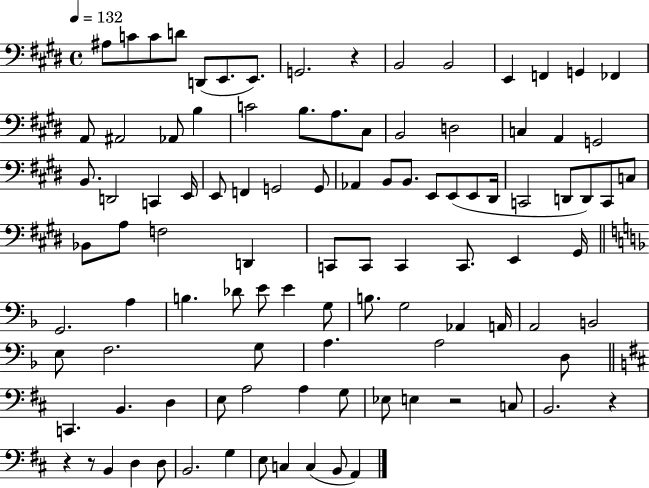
A#3/e C4/e C4/e D4/e D2/e E2/e. E2/e. G2/h. R/q B2/h B2/h E2/q F2/q G2/q Fb2/q A2/e A#2/h Ab2/e B3/q C4/h B3/e. A3/e. C#3/e B2/h D3/h C3/q A2/q G2/h B2/e. D2/h C2/q E2/s E2/e F2/q G2/h G2/e Ab2/q B2/e B2/e. E2/e E2/e E2/e D#2/s C2/h D2/e D2/e C2/e C3/e Bb2/e A3/e F3/h D2/q C2/e C2/e C2/q C2/e. E2/q G#2/s G2/h. A3/q B3/q. Db4/e E4/e E4/q G3/e B3/e. G3/h Ab2/q A2/s A2/h B2/h E3/e F3/h. G3/e A3/q. A3/h D3/e C2/q. B2/q. D3/q E3/e A3/h A3/q G3/e Eb3/e E3/q R/h C3/e B2/h. R/q R/q R/e B2/q D3/q D3/e B2/h. G3/q E3/e C3/q C3/q B2/e A2/q